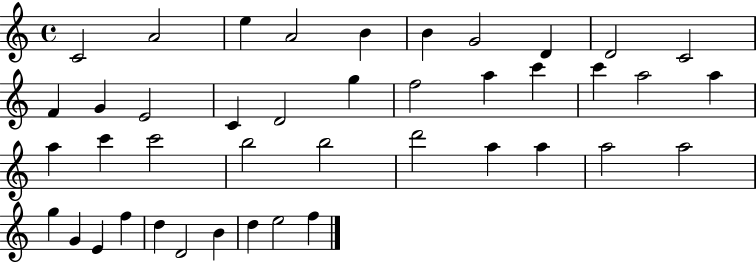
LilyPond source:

{
  \clef treble
  \time 4/4
  \defaultTimeSignature
  \key c \major
  c'2 a'2 | e''4 a'2 b'4 | b'4 g'2 d'4 | d'2 c'2 | \break f'4 g'4 e'2 | c'4 d'2 g''4 | f''2 a''4 c'''4 | c'''4 a''2 a''4 | \break a''4 c'''4 c'''2 | b''2 b''2 | d'''2 a''4 a''4 | a''2 a''2 | \break g''4 g'4 e'4 f''4 | d''4 d'2 b'4 | d''4 e''2 f''4 | \bar "|."
}